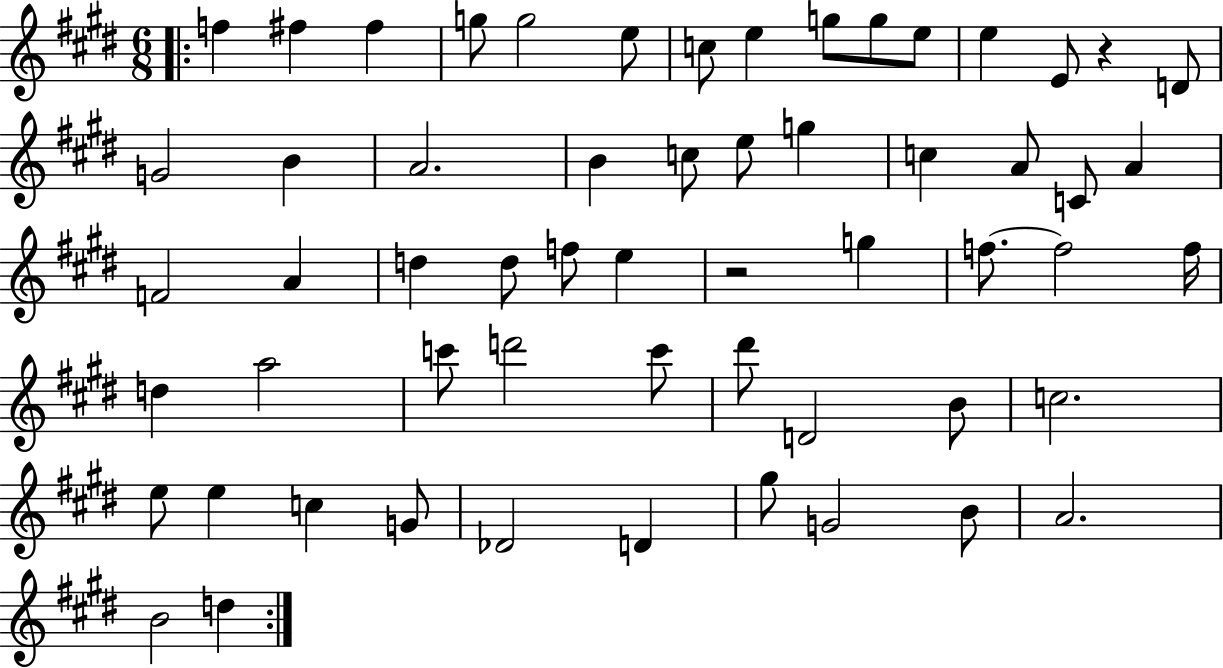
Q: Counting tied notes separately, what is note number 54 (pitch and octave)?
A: A4